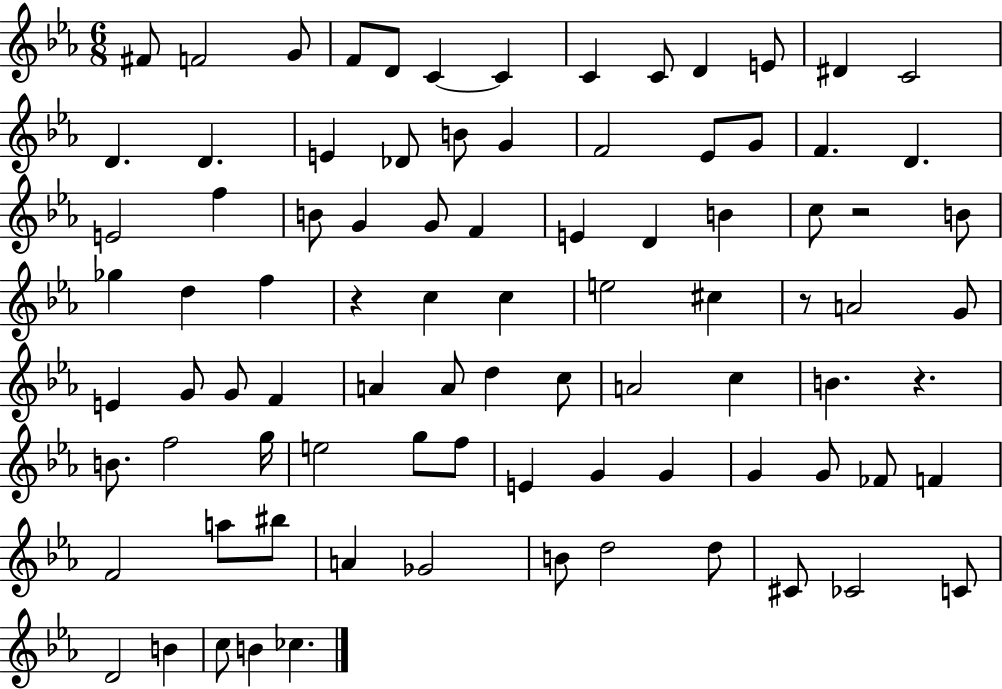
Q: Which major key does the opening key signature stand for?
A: Eb major